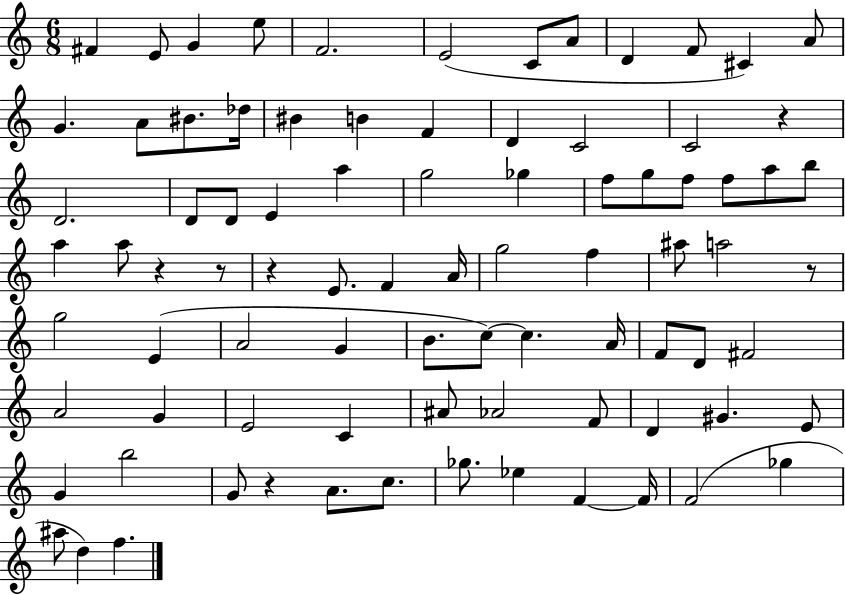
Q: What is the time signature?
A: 6/8